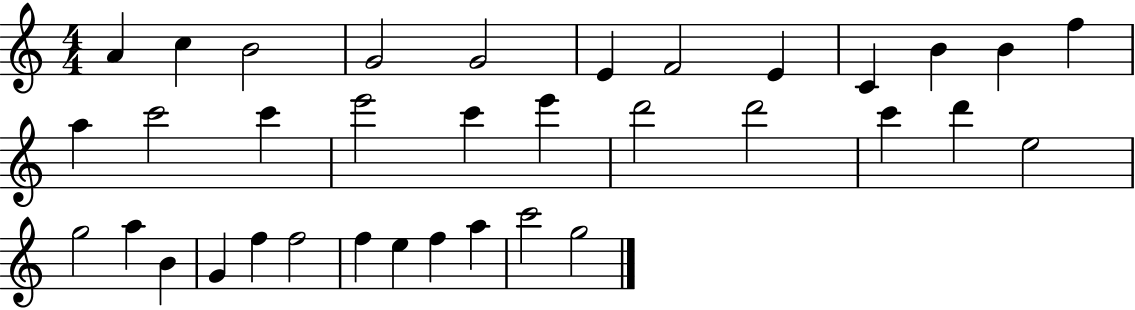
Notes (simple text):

A4/q C5/q B4/h G4/h G4/h E4/q F4/h E4/q C4/q B4/q B4/q F5/q A5/q C6/h C6/q E6/h C6/q E6/q D6/h D6/h C6/q D6/q E5/h G5/h A5/q B4/q G4/q F5/q F5/h F5/q E5/q F5/q A5/q C6/h G5/h